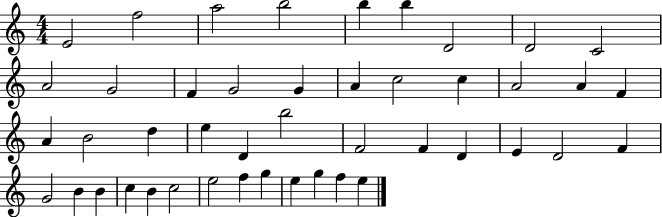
X:1
T:
M:4/4
L:1/8
K:C
E4 f4 | a4 b4 | b2 b2 D4 | D4 C4 |
A4 G4 | F2 G4 G2 | A2 c4 c2 | A4 A2 F2 |
A2 B4 d2 | e2 D2 b4 | F4 F2 D2 | E2 D4 F2 |
G4 B2 B2 | c2 B2 c4 | e4 f2 g2 | e2 g2 f2 e2 |]